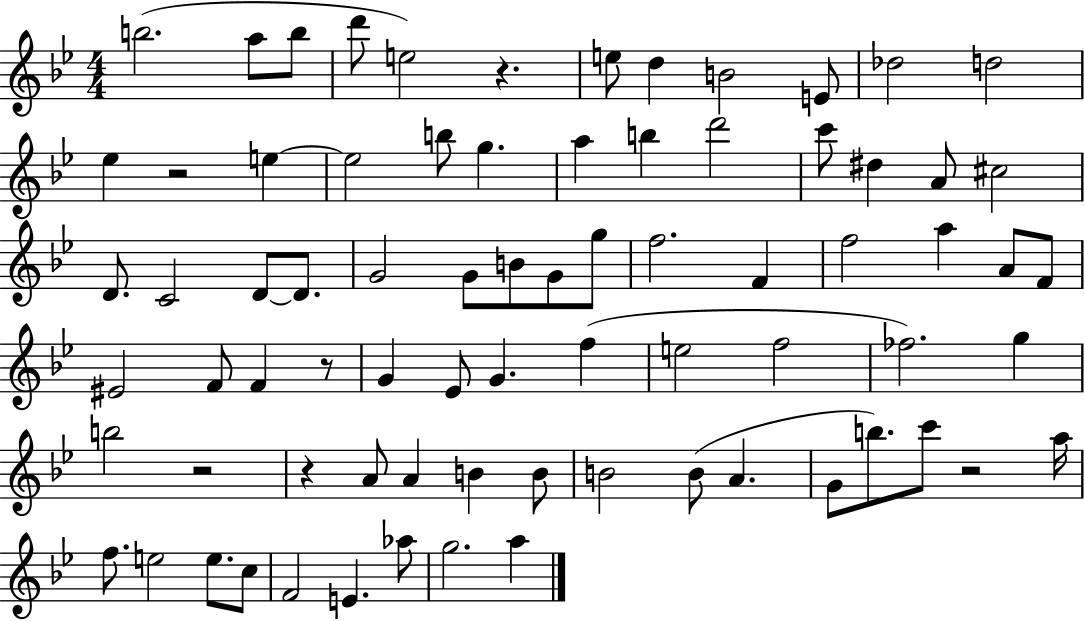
B5/h. A5/e B5/e D6/e E5/h R/q. E5/e D5/q B4/h E4/e Db5/h D5/h Eb5/q R/h E5/q E5/h B5/e G5/q. A5/q B5/q D6/h C6/e D#5/q A4/e C#5/h D4/e. C4/h D4/e D4/e. G4/h G4/e B4/e G4/e G5/e F5/h. F4/q F5/h A5/q A4/e F4/e E#4/h F4/e F4/q R/e G4/q Eb4/e G4/q. F5/q E5/h F5/h Fb5/h. G5/q B5/h R/h R/q A4/e A4/q B4/q B4/e B4/h B4/e A4/q. G4/e B5/e. C6/e R/h A5/s F5/e. E5/h E5/e. C5/e F4/h E4/q. Ab5/e G5/h. A5/q